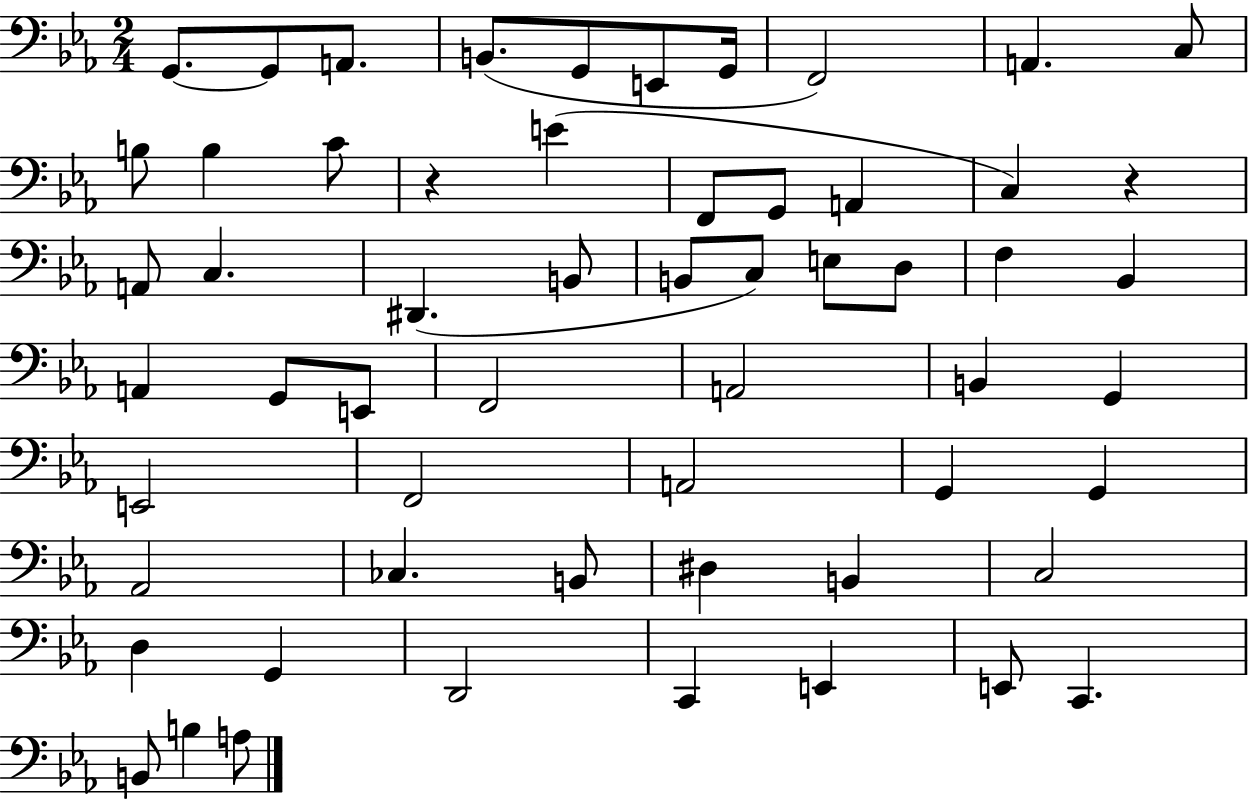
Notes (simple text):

G2/e. G2/e A2/e. B2/e. G2/e E2/e G2/s F2/h A2/q. C3/e B3/e B3/q C4/e R/q E4/q F2/e G2/e A2/q C3/q R/q A2/e C3/q. D#2/q. B2/e B2/e C3/e E3/e D3/e F3/q Bb2/q A2/q G2/e E2/e F2/h A2/h B2/q G2/q E2/h F2/h A2/h G2/q G2/q Ab2/h Cb3/q. B2/e D#3/q B2/q C3/h D3/q G2/q D2/h C2/q E2/q E2/e C2/q. B2/e B3/q A3/e